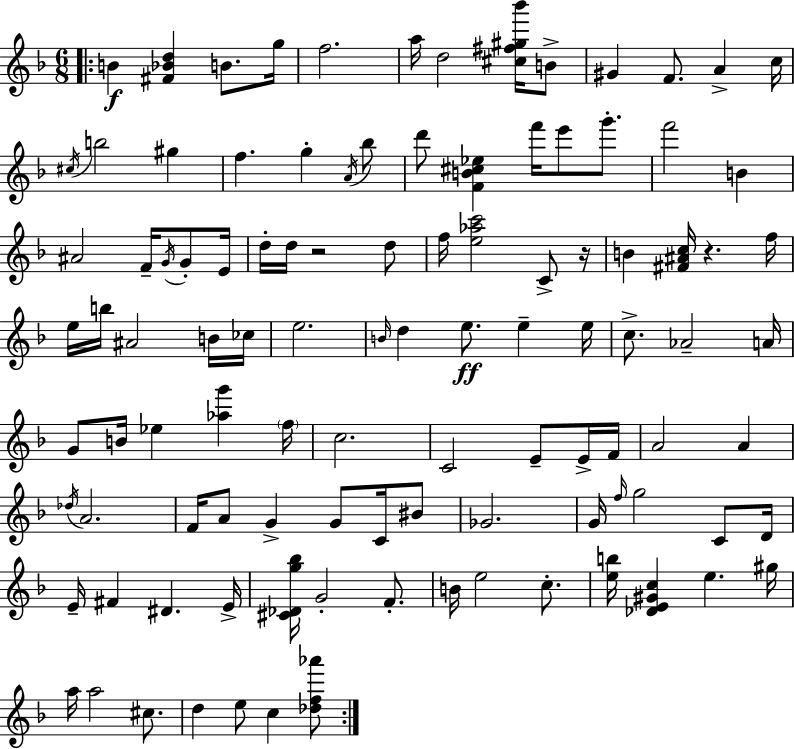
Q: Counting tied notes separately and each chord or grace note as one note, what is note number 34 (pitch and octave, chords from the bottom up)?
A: D5